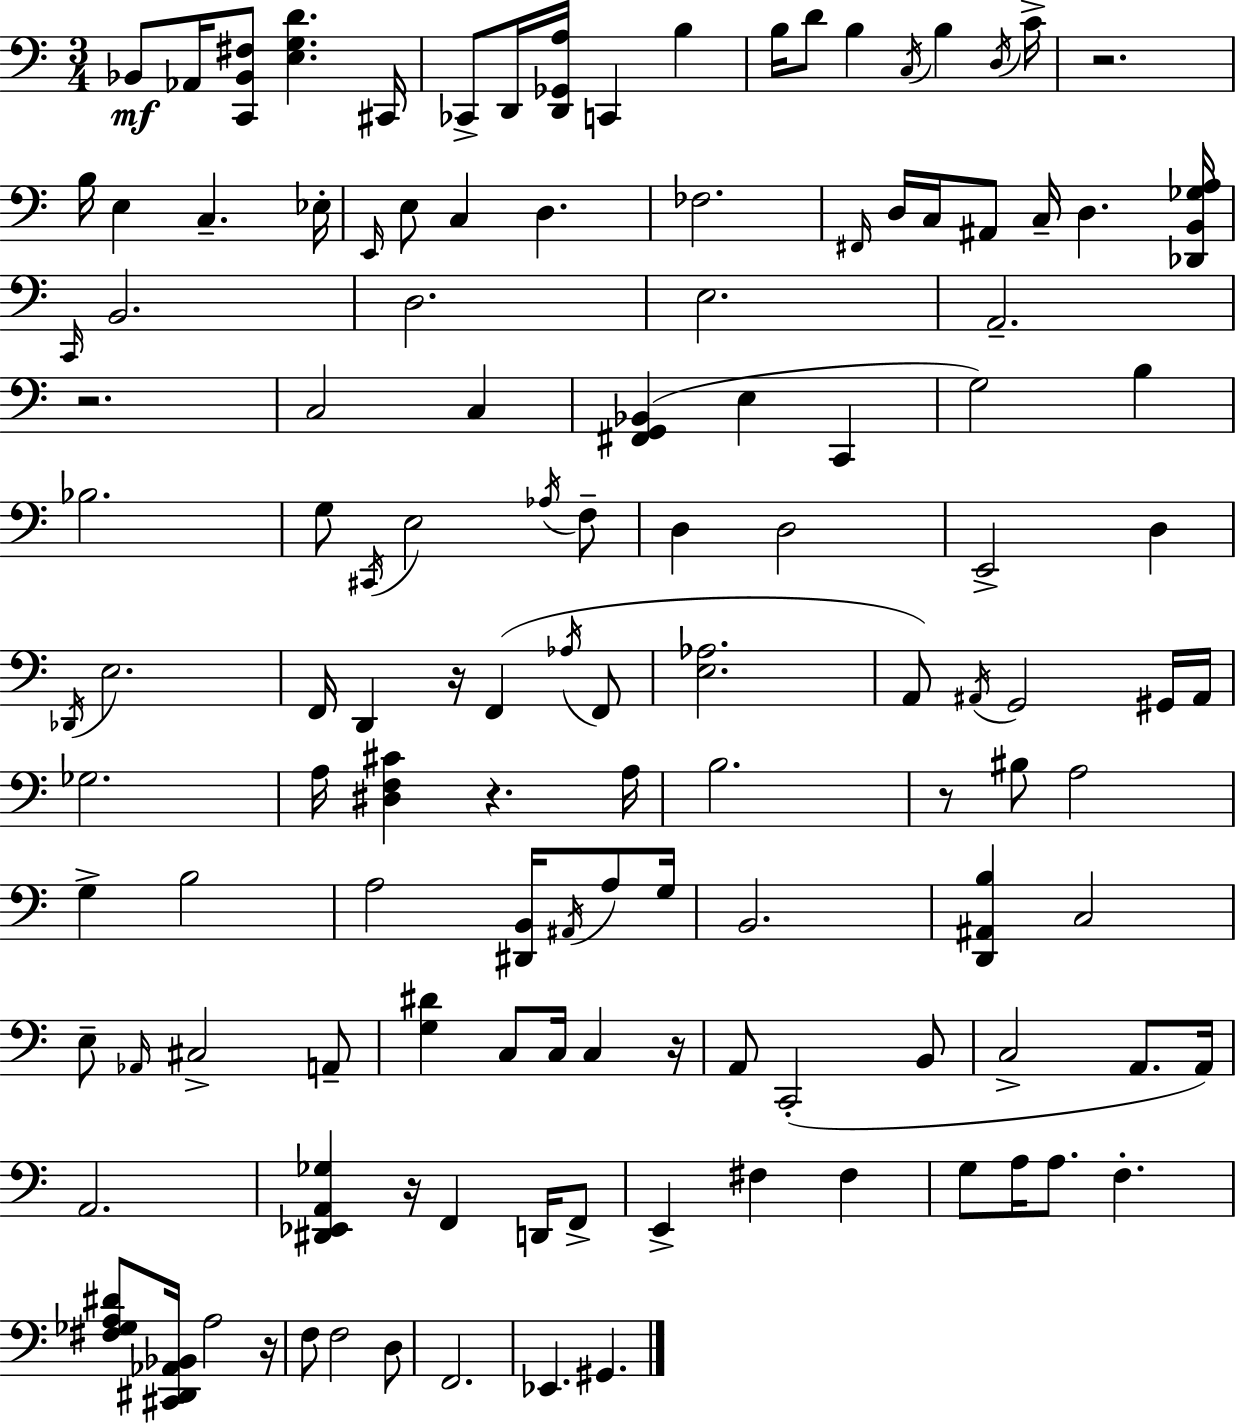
X:1
T:
M:3/4
L:1/8
K:C clef=bass
!mf!_B,, _A,,/2 [C,,_B,,^F,] [E,G,D]3 ^C,,/2 | !accent!_C,, D,,/2 [D,,_G,,A,]/2 =C,,2 B,2 | B,/2 D B,2 {/C,/2} B,2 {/D,/2} !accent!C/2 | z6 |
B,/2 E,2 !tenuto!C,3 ._E,/2 | {E,,/2} E, C,2 D,3 | _F,6 | {^F,,/2} D,/2 C,/2 ^A,, !tenuto!C,/2 D,3 [_D,,B,,_G,=A,]/2 |
{C,,/2} B,,6 | D,6 | E,6 | !tenuto!A,,6 |
z6 | C,4 C,2 | ([^F,,G,,_B,,]2 E,2 C,,2 | G,4) B,2 |
_B,6 | G, {/^C,,/2} E,4 {/_A,/2} !tenuto!F, | D,2 D,4 | !accent!E,,4 D,2 |
{/_D,,/2} E,6 | F,,/2 D,,2 z/2 (F,,2 {/_A,/2} F,, | [E,_A,]6 | A,,) {/^A,,/2} G,,4 ^G,,/2 ^A,,/2 |
_G,6 | A,/2 [^D,F,^C]2 z3 A,/2 | B,6 | z ^B, A,4 |
!accent!G,2 B,4 | A,4 [^D,,B,,]/2 {/^A,,/2} =A, G,/2 | B,,6 | [D,,^A,,B,]2 C,4 |
!tenuto!E, {_A,,/2} !accent!^C,4 !tenuto!=A,, | [G,^D]2 C, C,/2 C,2 z/2 | A,, (.C,,4 B,, | !accent!C,4 A,,3/2 A,,/2) |
A,,6 | [^D,,_E,,A,,_G,]2 z/2 F,,2 =D,,/2 !accent!F,, | !accent!E,,2 ^F,2 ^F,2 | G, A,/2 A,3/2 .F,3 |
[^F,_G,A,^D] [^C,,^D,,_A,,_B,,]/2 =A,4 z/2 | F, F,4 D, | F,,6 | _E,,3 ^G,,3 |]